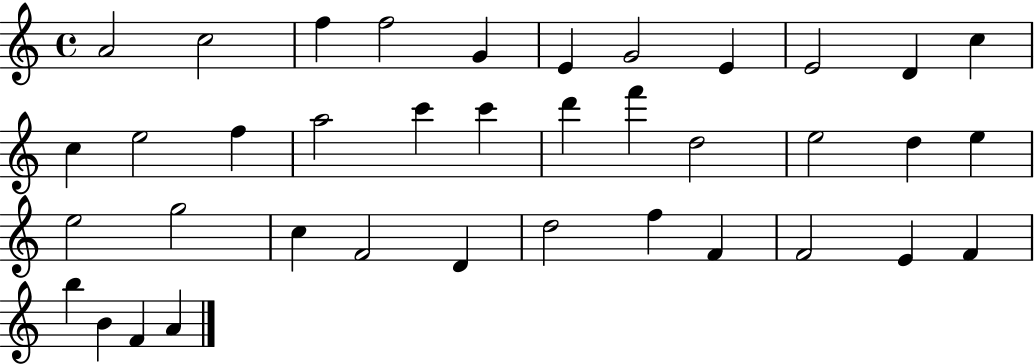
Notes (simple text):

A4/h C5/h F5/q F5/h G4/q E4/q G4/h E4/q E4/h D4/q C5/q C5/q E5/h F5/q A5/h C6/q C6/q D6/q F6/q D5/h E5/h D5/q E5/q E5/h G5/h C5/q F4/h D4/q D5/h F5/q F4/q F4/h E4/q F4/q B5/q B4/q F4/q A4/q